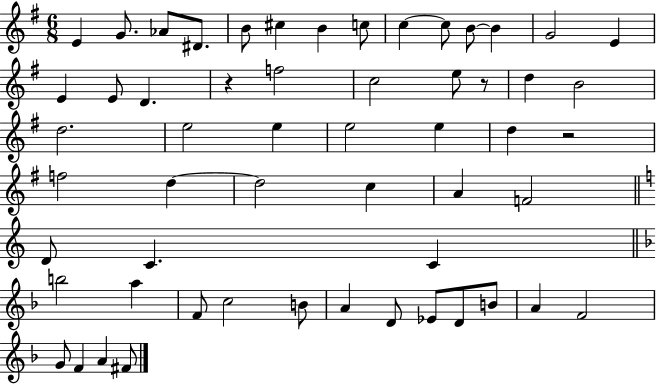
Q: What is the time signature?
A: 6/8